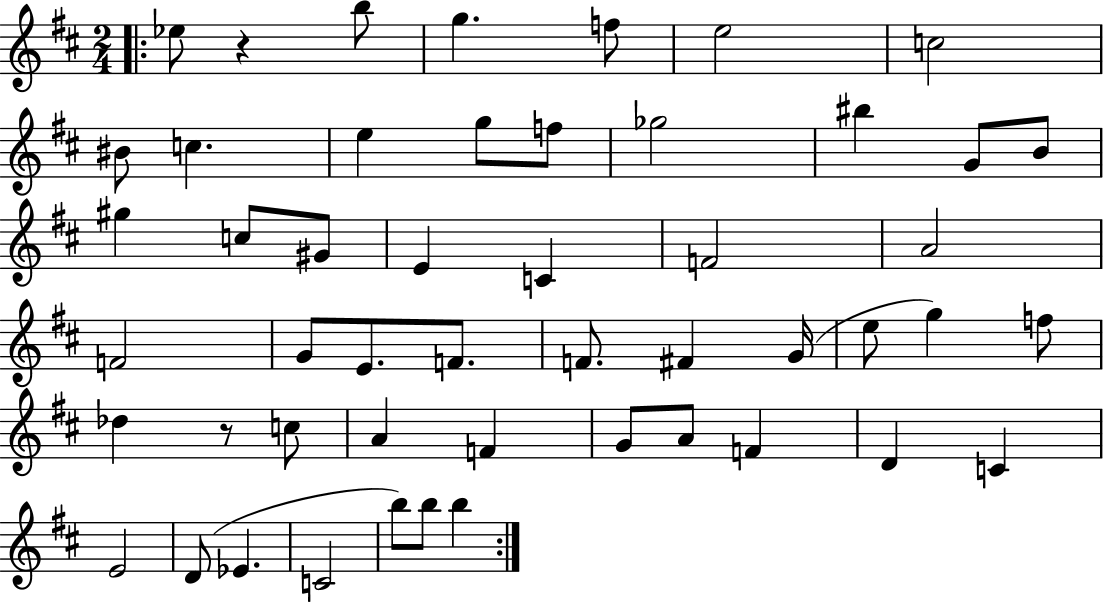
X:1
T:
M:2/4
L:1/8
K:D
|: _e z2 b | g3 =f | e4 | =c4 |
^B =c3 | e2 g =f | _g4 | ^b2 G =B |
^g2 =c ^G | E2 =C2 | =F4 | A4 |
=F4 | G E3/2 =F3/2 | =F3/2 ^F2 (G/2 | e g2) =f |
_d2 z =c | A2 =F2 | G A =F2 | D2 =C2 |
E4 | (D _E3 | =C4 | b) b b2 :|